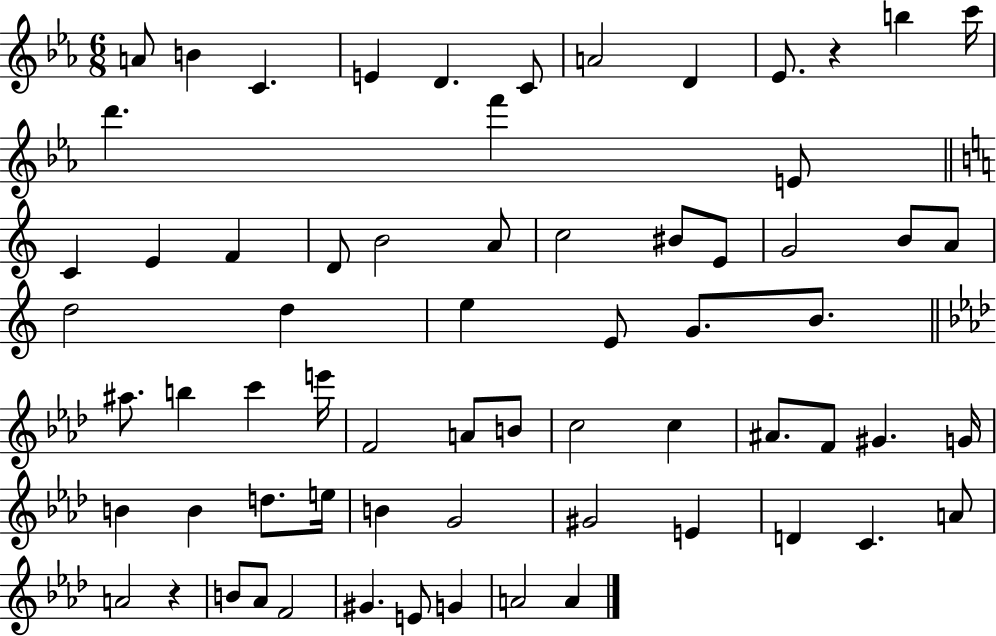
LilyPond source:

{
  \clef treble
  \numericTimeSignature
  \time 6/8
  \key ees \major
  a'8 b'4 c'4. | e'4 d'4. c'8 | a'2 d'4 | ees'8. r4 b''4 c'''16 | \break d'''4. f'''4 e'8 | \bar "||" \break \key a \minor c'4 e'4 f'4 | d'8 b'2 a'8 | c''2 bis'8 e'8 | g'2 b'8 a'8 | \break d''2 d''4 | e''4 e'8 g'8. b'8. | \bar "||" \break \key f \minor ais''8. b''4 c'''4 e'''16 | f'2 a'8 b'8 | c''2 c''4 | ais'8. f'8 gis'4. g'16 | \break b'4 b'4 d''8. e''16 | b'4 g'2 | gis'2 e'4 | d'4 c'4. a'8 | \break a'2 r4 | b'8 aes'8 f'2 | gis'4. e'8 g'4 | a'2 a'4 | \break \bar "|."
}